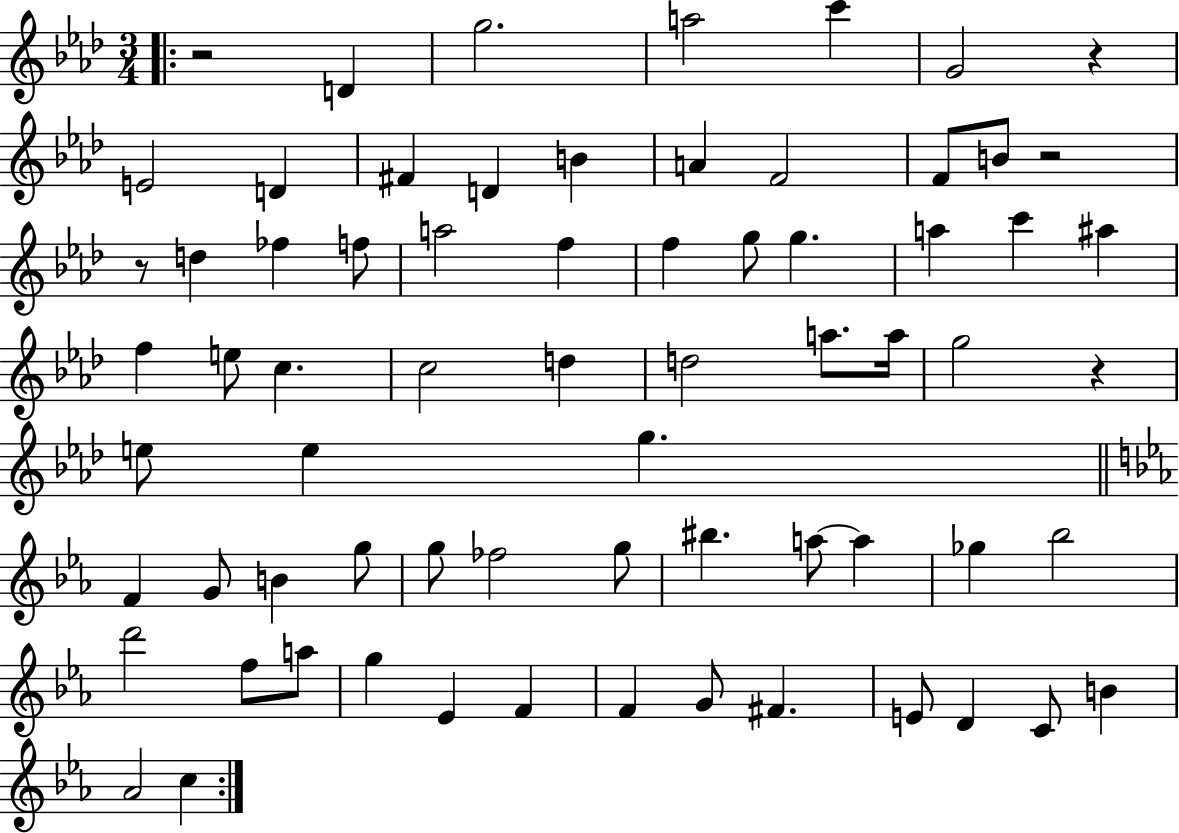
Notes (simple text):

R/h D4/q G5/h. A5/h C6/q G4/h R/q E4/h D4/q F#4/q D4/q B4/q A4/q F4/h F4/e B4/e R/h R/e D5/q Fb5/q F5/e A5/h F5/q F5/q G5/e G5/q. A5/q C6/q A#5/q F5/q E5/e C5/q. C5/h D5/q D5/h A5/e. A5/s G5/h R/q E5/e E5/q G5/q. F4/q G4/e B4/q G5/e G5/e Fb5/h G5/e B#5/q. A5/e A5/q Gb5/q Bb5/h D6/h F5/e A5/e G5/q Eb4/q F4/q F4/q G4/e F#4/q. E4/e D4/q C4/e B4/q Ab4/h C5/q